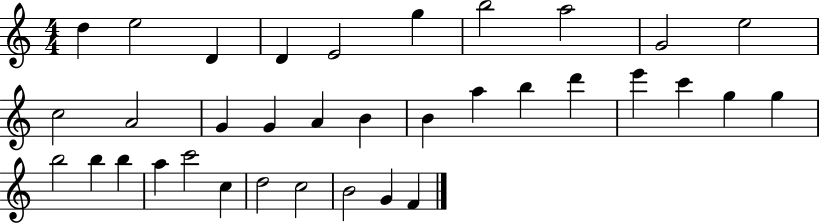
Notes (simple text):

D5/q E5/h D4/q D4/q E4/h G5/q B5/h A5/h G4/h E5/h C5/h A4/h G4/q G4/q A4/q B4/q B4/q A5/q B5/q D6/q E6/q C6/q G5/q G5/q B5/h B5/q B5/q A5/q C6/h C5/q D5/h C5/h B4/h G4/q F4/q